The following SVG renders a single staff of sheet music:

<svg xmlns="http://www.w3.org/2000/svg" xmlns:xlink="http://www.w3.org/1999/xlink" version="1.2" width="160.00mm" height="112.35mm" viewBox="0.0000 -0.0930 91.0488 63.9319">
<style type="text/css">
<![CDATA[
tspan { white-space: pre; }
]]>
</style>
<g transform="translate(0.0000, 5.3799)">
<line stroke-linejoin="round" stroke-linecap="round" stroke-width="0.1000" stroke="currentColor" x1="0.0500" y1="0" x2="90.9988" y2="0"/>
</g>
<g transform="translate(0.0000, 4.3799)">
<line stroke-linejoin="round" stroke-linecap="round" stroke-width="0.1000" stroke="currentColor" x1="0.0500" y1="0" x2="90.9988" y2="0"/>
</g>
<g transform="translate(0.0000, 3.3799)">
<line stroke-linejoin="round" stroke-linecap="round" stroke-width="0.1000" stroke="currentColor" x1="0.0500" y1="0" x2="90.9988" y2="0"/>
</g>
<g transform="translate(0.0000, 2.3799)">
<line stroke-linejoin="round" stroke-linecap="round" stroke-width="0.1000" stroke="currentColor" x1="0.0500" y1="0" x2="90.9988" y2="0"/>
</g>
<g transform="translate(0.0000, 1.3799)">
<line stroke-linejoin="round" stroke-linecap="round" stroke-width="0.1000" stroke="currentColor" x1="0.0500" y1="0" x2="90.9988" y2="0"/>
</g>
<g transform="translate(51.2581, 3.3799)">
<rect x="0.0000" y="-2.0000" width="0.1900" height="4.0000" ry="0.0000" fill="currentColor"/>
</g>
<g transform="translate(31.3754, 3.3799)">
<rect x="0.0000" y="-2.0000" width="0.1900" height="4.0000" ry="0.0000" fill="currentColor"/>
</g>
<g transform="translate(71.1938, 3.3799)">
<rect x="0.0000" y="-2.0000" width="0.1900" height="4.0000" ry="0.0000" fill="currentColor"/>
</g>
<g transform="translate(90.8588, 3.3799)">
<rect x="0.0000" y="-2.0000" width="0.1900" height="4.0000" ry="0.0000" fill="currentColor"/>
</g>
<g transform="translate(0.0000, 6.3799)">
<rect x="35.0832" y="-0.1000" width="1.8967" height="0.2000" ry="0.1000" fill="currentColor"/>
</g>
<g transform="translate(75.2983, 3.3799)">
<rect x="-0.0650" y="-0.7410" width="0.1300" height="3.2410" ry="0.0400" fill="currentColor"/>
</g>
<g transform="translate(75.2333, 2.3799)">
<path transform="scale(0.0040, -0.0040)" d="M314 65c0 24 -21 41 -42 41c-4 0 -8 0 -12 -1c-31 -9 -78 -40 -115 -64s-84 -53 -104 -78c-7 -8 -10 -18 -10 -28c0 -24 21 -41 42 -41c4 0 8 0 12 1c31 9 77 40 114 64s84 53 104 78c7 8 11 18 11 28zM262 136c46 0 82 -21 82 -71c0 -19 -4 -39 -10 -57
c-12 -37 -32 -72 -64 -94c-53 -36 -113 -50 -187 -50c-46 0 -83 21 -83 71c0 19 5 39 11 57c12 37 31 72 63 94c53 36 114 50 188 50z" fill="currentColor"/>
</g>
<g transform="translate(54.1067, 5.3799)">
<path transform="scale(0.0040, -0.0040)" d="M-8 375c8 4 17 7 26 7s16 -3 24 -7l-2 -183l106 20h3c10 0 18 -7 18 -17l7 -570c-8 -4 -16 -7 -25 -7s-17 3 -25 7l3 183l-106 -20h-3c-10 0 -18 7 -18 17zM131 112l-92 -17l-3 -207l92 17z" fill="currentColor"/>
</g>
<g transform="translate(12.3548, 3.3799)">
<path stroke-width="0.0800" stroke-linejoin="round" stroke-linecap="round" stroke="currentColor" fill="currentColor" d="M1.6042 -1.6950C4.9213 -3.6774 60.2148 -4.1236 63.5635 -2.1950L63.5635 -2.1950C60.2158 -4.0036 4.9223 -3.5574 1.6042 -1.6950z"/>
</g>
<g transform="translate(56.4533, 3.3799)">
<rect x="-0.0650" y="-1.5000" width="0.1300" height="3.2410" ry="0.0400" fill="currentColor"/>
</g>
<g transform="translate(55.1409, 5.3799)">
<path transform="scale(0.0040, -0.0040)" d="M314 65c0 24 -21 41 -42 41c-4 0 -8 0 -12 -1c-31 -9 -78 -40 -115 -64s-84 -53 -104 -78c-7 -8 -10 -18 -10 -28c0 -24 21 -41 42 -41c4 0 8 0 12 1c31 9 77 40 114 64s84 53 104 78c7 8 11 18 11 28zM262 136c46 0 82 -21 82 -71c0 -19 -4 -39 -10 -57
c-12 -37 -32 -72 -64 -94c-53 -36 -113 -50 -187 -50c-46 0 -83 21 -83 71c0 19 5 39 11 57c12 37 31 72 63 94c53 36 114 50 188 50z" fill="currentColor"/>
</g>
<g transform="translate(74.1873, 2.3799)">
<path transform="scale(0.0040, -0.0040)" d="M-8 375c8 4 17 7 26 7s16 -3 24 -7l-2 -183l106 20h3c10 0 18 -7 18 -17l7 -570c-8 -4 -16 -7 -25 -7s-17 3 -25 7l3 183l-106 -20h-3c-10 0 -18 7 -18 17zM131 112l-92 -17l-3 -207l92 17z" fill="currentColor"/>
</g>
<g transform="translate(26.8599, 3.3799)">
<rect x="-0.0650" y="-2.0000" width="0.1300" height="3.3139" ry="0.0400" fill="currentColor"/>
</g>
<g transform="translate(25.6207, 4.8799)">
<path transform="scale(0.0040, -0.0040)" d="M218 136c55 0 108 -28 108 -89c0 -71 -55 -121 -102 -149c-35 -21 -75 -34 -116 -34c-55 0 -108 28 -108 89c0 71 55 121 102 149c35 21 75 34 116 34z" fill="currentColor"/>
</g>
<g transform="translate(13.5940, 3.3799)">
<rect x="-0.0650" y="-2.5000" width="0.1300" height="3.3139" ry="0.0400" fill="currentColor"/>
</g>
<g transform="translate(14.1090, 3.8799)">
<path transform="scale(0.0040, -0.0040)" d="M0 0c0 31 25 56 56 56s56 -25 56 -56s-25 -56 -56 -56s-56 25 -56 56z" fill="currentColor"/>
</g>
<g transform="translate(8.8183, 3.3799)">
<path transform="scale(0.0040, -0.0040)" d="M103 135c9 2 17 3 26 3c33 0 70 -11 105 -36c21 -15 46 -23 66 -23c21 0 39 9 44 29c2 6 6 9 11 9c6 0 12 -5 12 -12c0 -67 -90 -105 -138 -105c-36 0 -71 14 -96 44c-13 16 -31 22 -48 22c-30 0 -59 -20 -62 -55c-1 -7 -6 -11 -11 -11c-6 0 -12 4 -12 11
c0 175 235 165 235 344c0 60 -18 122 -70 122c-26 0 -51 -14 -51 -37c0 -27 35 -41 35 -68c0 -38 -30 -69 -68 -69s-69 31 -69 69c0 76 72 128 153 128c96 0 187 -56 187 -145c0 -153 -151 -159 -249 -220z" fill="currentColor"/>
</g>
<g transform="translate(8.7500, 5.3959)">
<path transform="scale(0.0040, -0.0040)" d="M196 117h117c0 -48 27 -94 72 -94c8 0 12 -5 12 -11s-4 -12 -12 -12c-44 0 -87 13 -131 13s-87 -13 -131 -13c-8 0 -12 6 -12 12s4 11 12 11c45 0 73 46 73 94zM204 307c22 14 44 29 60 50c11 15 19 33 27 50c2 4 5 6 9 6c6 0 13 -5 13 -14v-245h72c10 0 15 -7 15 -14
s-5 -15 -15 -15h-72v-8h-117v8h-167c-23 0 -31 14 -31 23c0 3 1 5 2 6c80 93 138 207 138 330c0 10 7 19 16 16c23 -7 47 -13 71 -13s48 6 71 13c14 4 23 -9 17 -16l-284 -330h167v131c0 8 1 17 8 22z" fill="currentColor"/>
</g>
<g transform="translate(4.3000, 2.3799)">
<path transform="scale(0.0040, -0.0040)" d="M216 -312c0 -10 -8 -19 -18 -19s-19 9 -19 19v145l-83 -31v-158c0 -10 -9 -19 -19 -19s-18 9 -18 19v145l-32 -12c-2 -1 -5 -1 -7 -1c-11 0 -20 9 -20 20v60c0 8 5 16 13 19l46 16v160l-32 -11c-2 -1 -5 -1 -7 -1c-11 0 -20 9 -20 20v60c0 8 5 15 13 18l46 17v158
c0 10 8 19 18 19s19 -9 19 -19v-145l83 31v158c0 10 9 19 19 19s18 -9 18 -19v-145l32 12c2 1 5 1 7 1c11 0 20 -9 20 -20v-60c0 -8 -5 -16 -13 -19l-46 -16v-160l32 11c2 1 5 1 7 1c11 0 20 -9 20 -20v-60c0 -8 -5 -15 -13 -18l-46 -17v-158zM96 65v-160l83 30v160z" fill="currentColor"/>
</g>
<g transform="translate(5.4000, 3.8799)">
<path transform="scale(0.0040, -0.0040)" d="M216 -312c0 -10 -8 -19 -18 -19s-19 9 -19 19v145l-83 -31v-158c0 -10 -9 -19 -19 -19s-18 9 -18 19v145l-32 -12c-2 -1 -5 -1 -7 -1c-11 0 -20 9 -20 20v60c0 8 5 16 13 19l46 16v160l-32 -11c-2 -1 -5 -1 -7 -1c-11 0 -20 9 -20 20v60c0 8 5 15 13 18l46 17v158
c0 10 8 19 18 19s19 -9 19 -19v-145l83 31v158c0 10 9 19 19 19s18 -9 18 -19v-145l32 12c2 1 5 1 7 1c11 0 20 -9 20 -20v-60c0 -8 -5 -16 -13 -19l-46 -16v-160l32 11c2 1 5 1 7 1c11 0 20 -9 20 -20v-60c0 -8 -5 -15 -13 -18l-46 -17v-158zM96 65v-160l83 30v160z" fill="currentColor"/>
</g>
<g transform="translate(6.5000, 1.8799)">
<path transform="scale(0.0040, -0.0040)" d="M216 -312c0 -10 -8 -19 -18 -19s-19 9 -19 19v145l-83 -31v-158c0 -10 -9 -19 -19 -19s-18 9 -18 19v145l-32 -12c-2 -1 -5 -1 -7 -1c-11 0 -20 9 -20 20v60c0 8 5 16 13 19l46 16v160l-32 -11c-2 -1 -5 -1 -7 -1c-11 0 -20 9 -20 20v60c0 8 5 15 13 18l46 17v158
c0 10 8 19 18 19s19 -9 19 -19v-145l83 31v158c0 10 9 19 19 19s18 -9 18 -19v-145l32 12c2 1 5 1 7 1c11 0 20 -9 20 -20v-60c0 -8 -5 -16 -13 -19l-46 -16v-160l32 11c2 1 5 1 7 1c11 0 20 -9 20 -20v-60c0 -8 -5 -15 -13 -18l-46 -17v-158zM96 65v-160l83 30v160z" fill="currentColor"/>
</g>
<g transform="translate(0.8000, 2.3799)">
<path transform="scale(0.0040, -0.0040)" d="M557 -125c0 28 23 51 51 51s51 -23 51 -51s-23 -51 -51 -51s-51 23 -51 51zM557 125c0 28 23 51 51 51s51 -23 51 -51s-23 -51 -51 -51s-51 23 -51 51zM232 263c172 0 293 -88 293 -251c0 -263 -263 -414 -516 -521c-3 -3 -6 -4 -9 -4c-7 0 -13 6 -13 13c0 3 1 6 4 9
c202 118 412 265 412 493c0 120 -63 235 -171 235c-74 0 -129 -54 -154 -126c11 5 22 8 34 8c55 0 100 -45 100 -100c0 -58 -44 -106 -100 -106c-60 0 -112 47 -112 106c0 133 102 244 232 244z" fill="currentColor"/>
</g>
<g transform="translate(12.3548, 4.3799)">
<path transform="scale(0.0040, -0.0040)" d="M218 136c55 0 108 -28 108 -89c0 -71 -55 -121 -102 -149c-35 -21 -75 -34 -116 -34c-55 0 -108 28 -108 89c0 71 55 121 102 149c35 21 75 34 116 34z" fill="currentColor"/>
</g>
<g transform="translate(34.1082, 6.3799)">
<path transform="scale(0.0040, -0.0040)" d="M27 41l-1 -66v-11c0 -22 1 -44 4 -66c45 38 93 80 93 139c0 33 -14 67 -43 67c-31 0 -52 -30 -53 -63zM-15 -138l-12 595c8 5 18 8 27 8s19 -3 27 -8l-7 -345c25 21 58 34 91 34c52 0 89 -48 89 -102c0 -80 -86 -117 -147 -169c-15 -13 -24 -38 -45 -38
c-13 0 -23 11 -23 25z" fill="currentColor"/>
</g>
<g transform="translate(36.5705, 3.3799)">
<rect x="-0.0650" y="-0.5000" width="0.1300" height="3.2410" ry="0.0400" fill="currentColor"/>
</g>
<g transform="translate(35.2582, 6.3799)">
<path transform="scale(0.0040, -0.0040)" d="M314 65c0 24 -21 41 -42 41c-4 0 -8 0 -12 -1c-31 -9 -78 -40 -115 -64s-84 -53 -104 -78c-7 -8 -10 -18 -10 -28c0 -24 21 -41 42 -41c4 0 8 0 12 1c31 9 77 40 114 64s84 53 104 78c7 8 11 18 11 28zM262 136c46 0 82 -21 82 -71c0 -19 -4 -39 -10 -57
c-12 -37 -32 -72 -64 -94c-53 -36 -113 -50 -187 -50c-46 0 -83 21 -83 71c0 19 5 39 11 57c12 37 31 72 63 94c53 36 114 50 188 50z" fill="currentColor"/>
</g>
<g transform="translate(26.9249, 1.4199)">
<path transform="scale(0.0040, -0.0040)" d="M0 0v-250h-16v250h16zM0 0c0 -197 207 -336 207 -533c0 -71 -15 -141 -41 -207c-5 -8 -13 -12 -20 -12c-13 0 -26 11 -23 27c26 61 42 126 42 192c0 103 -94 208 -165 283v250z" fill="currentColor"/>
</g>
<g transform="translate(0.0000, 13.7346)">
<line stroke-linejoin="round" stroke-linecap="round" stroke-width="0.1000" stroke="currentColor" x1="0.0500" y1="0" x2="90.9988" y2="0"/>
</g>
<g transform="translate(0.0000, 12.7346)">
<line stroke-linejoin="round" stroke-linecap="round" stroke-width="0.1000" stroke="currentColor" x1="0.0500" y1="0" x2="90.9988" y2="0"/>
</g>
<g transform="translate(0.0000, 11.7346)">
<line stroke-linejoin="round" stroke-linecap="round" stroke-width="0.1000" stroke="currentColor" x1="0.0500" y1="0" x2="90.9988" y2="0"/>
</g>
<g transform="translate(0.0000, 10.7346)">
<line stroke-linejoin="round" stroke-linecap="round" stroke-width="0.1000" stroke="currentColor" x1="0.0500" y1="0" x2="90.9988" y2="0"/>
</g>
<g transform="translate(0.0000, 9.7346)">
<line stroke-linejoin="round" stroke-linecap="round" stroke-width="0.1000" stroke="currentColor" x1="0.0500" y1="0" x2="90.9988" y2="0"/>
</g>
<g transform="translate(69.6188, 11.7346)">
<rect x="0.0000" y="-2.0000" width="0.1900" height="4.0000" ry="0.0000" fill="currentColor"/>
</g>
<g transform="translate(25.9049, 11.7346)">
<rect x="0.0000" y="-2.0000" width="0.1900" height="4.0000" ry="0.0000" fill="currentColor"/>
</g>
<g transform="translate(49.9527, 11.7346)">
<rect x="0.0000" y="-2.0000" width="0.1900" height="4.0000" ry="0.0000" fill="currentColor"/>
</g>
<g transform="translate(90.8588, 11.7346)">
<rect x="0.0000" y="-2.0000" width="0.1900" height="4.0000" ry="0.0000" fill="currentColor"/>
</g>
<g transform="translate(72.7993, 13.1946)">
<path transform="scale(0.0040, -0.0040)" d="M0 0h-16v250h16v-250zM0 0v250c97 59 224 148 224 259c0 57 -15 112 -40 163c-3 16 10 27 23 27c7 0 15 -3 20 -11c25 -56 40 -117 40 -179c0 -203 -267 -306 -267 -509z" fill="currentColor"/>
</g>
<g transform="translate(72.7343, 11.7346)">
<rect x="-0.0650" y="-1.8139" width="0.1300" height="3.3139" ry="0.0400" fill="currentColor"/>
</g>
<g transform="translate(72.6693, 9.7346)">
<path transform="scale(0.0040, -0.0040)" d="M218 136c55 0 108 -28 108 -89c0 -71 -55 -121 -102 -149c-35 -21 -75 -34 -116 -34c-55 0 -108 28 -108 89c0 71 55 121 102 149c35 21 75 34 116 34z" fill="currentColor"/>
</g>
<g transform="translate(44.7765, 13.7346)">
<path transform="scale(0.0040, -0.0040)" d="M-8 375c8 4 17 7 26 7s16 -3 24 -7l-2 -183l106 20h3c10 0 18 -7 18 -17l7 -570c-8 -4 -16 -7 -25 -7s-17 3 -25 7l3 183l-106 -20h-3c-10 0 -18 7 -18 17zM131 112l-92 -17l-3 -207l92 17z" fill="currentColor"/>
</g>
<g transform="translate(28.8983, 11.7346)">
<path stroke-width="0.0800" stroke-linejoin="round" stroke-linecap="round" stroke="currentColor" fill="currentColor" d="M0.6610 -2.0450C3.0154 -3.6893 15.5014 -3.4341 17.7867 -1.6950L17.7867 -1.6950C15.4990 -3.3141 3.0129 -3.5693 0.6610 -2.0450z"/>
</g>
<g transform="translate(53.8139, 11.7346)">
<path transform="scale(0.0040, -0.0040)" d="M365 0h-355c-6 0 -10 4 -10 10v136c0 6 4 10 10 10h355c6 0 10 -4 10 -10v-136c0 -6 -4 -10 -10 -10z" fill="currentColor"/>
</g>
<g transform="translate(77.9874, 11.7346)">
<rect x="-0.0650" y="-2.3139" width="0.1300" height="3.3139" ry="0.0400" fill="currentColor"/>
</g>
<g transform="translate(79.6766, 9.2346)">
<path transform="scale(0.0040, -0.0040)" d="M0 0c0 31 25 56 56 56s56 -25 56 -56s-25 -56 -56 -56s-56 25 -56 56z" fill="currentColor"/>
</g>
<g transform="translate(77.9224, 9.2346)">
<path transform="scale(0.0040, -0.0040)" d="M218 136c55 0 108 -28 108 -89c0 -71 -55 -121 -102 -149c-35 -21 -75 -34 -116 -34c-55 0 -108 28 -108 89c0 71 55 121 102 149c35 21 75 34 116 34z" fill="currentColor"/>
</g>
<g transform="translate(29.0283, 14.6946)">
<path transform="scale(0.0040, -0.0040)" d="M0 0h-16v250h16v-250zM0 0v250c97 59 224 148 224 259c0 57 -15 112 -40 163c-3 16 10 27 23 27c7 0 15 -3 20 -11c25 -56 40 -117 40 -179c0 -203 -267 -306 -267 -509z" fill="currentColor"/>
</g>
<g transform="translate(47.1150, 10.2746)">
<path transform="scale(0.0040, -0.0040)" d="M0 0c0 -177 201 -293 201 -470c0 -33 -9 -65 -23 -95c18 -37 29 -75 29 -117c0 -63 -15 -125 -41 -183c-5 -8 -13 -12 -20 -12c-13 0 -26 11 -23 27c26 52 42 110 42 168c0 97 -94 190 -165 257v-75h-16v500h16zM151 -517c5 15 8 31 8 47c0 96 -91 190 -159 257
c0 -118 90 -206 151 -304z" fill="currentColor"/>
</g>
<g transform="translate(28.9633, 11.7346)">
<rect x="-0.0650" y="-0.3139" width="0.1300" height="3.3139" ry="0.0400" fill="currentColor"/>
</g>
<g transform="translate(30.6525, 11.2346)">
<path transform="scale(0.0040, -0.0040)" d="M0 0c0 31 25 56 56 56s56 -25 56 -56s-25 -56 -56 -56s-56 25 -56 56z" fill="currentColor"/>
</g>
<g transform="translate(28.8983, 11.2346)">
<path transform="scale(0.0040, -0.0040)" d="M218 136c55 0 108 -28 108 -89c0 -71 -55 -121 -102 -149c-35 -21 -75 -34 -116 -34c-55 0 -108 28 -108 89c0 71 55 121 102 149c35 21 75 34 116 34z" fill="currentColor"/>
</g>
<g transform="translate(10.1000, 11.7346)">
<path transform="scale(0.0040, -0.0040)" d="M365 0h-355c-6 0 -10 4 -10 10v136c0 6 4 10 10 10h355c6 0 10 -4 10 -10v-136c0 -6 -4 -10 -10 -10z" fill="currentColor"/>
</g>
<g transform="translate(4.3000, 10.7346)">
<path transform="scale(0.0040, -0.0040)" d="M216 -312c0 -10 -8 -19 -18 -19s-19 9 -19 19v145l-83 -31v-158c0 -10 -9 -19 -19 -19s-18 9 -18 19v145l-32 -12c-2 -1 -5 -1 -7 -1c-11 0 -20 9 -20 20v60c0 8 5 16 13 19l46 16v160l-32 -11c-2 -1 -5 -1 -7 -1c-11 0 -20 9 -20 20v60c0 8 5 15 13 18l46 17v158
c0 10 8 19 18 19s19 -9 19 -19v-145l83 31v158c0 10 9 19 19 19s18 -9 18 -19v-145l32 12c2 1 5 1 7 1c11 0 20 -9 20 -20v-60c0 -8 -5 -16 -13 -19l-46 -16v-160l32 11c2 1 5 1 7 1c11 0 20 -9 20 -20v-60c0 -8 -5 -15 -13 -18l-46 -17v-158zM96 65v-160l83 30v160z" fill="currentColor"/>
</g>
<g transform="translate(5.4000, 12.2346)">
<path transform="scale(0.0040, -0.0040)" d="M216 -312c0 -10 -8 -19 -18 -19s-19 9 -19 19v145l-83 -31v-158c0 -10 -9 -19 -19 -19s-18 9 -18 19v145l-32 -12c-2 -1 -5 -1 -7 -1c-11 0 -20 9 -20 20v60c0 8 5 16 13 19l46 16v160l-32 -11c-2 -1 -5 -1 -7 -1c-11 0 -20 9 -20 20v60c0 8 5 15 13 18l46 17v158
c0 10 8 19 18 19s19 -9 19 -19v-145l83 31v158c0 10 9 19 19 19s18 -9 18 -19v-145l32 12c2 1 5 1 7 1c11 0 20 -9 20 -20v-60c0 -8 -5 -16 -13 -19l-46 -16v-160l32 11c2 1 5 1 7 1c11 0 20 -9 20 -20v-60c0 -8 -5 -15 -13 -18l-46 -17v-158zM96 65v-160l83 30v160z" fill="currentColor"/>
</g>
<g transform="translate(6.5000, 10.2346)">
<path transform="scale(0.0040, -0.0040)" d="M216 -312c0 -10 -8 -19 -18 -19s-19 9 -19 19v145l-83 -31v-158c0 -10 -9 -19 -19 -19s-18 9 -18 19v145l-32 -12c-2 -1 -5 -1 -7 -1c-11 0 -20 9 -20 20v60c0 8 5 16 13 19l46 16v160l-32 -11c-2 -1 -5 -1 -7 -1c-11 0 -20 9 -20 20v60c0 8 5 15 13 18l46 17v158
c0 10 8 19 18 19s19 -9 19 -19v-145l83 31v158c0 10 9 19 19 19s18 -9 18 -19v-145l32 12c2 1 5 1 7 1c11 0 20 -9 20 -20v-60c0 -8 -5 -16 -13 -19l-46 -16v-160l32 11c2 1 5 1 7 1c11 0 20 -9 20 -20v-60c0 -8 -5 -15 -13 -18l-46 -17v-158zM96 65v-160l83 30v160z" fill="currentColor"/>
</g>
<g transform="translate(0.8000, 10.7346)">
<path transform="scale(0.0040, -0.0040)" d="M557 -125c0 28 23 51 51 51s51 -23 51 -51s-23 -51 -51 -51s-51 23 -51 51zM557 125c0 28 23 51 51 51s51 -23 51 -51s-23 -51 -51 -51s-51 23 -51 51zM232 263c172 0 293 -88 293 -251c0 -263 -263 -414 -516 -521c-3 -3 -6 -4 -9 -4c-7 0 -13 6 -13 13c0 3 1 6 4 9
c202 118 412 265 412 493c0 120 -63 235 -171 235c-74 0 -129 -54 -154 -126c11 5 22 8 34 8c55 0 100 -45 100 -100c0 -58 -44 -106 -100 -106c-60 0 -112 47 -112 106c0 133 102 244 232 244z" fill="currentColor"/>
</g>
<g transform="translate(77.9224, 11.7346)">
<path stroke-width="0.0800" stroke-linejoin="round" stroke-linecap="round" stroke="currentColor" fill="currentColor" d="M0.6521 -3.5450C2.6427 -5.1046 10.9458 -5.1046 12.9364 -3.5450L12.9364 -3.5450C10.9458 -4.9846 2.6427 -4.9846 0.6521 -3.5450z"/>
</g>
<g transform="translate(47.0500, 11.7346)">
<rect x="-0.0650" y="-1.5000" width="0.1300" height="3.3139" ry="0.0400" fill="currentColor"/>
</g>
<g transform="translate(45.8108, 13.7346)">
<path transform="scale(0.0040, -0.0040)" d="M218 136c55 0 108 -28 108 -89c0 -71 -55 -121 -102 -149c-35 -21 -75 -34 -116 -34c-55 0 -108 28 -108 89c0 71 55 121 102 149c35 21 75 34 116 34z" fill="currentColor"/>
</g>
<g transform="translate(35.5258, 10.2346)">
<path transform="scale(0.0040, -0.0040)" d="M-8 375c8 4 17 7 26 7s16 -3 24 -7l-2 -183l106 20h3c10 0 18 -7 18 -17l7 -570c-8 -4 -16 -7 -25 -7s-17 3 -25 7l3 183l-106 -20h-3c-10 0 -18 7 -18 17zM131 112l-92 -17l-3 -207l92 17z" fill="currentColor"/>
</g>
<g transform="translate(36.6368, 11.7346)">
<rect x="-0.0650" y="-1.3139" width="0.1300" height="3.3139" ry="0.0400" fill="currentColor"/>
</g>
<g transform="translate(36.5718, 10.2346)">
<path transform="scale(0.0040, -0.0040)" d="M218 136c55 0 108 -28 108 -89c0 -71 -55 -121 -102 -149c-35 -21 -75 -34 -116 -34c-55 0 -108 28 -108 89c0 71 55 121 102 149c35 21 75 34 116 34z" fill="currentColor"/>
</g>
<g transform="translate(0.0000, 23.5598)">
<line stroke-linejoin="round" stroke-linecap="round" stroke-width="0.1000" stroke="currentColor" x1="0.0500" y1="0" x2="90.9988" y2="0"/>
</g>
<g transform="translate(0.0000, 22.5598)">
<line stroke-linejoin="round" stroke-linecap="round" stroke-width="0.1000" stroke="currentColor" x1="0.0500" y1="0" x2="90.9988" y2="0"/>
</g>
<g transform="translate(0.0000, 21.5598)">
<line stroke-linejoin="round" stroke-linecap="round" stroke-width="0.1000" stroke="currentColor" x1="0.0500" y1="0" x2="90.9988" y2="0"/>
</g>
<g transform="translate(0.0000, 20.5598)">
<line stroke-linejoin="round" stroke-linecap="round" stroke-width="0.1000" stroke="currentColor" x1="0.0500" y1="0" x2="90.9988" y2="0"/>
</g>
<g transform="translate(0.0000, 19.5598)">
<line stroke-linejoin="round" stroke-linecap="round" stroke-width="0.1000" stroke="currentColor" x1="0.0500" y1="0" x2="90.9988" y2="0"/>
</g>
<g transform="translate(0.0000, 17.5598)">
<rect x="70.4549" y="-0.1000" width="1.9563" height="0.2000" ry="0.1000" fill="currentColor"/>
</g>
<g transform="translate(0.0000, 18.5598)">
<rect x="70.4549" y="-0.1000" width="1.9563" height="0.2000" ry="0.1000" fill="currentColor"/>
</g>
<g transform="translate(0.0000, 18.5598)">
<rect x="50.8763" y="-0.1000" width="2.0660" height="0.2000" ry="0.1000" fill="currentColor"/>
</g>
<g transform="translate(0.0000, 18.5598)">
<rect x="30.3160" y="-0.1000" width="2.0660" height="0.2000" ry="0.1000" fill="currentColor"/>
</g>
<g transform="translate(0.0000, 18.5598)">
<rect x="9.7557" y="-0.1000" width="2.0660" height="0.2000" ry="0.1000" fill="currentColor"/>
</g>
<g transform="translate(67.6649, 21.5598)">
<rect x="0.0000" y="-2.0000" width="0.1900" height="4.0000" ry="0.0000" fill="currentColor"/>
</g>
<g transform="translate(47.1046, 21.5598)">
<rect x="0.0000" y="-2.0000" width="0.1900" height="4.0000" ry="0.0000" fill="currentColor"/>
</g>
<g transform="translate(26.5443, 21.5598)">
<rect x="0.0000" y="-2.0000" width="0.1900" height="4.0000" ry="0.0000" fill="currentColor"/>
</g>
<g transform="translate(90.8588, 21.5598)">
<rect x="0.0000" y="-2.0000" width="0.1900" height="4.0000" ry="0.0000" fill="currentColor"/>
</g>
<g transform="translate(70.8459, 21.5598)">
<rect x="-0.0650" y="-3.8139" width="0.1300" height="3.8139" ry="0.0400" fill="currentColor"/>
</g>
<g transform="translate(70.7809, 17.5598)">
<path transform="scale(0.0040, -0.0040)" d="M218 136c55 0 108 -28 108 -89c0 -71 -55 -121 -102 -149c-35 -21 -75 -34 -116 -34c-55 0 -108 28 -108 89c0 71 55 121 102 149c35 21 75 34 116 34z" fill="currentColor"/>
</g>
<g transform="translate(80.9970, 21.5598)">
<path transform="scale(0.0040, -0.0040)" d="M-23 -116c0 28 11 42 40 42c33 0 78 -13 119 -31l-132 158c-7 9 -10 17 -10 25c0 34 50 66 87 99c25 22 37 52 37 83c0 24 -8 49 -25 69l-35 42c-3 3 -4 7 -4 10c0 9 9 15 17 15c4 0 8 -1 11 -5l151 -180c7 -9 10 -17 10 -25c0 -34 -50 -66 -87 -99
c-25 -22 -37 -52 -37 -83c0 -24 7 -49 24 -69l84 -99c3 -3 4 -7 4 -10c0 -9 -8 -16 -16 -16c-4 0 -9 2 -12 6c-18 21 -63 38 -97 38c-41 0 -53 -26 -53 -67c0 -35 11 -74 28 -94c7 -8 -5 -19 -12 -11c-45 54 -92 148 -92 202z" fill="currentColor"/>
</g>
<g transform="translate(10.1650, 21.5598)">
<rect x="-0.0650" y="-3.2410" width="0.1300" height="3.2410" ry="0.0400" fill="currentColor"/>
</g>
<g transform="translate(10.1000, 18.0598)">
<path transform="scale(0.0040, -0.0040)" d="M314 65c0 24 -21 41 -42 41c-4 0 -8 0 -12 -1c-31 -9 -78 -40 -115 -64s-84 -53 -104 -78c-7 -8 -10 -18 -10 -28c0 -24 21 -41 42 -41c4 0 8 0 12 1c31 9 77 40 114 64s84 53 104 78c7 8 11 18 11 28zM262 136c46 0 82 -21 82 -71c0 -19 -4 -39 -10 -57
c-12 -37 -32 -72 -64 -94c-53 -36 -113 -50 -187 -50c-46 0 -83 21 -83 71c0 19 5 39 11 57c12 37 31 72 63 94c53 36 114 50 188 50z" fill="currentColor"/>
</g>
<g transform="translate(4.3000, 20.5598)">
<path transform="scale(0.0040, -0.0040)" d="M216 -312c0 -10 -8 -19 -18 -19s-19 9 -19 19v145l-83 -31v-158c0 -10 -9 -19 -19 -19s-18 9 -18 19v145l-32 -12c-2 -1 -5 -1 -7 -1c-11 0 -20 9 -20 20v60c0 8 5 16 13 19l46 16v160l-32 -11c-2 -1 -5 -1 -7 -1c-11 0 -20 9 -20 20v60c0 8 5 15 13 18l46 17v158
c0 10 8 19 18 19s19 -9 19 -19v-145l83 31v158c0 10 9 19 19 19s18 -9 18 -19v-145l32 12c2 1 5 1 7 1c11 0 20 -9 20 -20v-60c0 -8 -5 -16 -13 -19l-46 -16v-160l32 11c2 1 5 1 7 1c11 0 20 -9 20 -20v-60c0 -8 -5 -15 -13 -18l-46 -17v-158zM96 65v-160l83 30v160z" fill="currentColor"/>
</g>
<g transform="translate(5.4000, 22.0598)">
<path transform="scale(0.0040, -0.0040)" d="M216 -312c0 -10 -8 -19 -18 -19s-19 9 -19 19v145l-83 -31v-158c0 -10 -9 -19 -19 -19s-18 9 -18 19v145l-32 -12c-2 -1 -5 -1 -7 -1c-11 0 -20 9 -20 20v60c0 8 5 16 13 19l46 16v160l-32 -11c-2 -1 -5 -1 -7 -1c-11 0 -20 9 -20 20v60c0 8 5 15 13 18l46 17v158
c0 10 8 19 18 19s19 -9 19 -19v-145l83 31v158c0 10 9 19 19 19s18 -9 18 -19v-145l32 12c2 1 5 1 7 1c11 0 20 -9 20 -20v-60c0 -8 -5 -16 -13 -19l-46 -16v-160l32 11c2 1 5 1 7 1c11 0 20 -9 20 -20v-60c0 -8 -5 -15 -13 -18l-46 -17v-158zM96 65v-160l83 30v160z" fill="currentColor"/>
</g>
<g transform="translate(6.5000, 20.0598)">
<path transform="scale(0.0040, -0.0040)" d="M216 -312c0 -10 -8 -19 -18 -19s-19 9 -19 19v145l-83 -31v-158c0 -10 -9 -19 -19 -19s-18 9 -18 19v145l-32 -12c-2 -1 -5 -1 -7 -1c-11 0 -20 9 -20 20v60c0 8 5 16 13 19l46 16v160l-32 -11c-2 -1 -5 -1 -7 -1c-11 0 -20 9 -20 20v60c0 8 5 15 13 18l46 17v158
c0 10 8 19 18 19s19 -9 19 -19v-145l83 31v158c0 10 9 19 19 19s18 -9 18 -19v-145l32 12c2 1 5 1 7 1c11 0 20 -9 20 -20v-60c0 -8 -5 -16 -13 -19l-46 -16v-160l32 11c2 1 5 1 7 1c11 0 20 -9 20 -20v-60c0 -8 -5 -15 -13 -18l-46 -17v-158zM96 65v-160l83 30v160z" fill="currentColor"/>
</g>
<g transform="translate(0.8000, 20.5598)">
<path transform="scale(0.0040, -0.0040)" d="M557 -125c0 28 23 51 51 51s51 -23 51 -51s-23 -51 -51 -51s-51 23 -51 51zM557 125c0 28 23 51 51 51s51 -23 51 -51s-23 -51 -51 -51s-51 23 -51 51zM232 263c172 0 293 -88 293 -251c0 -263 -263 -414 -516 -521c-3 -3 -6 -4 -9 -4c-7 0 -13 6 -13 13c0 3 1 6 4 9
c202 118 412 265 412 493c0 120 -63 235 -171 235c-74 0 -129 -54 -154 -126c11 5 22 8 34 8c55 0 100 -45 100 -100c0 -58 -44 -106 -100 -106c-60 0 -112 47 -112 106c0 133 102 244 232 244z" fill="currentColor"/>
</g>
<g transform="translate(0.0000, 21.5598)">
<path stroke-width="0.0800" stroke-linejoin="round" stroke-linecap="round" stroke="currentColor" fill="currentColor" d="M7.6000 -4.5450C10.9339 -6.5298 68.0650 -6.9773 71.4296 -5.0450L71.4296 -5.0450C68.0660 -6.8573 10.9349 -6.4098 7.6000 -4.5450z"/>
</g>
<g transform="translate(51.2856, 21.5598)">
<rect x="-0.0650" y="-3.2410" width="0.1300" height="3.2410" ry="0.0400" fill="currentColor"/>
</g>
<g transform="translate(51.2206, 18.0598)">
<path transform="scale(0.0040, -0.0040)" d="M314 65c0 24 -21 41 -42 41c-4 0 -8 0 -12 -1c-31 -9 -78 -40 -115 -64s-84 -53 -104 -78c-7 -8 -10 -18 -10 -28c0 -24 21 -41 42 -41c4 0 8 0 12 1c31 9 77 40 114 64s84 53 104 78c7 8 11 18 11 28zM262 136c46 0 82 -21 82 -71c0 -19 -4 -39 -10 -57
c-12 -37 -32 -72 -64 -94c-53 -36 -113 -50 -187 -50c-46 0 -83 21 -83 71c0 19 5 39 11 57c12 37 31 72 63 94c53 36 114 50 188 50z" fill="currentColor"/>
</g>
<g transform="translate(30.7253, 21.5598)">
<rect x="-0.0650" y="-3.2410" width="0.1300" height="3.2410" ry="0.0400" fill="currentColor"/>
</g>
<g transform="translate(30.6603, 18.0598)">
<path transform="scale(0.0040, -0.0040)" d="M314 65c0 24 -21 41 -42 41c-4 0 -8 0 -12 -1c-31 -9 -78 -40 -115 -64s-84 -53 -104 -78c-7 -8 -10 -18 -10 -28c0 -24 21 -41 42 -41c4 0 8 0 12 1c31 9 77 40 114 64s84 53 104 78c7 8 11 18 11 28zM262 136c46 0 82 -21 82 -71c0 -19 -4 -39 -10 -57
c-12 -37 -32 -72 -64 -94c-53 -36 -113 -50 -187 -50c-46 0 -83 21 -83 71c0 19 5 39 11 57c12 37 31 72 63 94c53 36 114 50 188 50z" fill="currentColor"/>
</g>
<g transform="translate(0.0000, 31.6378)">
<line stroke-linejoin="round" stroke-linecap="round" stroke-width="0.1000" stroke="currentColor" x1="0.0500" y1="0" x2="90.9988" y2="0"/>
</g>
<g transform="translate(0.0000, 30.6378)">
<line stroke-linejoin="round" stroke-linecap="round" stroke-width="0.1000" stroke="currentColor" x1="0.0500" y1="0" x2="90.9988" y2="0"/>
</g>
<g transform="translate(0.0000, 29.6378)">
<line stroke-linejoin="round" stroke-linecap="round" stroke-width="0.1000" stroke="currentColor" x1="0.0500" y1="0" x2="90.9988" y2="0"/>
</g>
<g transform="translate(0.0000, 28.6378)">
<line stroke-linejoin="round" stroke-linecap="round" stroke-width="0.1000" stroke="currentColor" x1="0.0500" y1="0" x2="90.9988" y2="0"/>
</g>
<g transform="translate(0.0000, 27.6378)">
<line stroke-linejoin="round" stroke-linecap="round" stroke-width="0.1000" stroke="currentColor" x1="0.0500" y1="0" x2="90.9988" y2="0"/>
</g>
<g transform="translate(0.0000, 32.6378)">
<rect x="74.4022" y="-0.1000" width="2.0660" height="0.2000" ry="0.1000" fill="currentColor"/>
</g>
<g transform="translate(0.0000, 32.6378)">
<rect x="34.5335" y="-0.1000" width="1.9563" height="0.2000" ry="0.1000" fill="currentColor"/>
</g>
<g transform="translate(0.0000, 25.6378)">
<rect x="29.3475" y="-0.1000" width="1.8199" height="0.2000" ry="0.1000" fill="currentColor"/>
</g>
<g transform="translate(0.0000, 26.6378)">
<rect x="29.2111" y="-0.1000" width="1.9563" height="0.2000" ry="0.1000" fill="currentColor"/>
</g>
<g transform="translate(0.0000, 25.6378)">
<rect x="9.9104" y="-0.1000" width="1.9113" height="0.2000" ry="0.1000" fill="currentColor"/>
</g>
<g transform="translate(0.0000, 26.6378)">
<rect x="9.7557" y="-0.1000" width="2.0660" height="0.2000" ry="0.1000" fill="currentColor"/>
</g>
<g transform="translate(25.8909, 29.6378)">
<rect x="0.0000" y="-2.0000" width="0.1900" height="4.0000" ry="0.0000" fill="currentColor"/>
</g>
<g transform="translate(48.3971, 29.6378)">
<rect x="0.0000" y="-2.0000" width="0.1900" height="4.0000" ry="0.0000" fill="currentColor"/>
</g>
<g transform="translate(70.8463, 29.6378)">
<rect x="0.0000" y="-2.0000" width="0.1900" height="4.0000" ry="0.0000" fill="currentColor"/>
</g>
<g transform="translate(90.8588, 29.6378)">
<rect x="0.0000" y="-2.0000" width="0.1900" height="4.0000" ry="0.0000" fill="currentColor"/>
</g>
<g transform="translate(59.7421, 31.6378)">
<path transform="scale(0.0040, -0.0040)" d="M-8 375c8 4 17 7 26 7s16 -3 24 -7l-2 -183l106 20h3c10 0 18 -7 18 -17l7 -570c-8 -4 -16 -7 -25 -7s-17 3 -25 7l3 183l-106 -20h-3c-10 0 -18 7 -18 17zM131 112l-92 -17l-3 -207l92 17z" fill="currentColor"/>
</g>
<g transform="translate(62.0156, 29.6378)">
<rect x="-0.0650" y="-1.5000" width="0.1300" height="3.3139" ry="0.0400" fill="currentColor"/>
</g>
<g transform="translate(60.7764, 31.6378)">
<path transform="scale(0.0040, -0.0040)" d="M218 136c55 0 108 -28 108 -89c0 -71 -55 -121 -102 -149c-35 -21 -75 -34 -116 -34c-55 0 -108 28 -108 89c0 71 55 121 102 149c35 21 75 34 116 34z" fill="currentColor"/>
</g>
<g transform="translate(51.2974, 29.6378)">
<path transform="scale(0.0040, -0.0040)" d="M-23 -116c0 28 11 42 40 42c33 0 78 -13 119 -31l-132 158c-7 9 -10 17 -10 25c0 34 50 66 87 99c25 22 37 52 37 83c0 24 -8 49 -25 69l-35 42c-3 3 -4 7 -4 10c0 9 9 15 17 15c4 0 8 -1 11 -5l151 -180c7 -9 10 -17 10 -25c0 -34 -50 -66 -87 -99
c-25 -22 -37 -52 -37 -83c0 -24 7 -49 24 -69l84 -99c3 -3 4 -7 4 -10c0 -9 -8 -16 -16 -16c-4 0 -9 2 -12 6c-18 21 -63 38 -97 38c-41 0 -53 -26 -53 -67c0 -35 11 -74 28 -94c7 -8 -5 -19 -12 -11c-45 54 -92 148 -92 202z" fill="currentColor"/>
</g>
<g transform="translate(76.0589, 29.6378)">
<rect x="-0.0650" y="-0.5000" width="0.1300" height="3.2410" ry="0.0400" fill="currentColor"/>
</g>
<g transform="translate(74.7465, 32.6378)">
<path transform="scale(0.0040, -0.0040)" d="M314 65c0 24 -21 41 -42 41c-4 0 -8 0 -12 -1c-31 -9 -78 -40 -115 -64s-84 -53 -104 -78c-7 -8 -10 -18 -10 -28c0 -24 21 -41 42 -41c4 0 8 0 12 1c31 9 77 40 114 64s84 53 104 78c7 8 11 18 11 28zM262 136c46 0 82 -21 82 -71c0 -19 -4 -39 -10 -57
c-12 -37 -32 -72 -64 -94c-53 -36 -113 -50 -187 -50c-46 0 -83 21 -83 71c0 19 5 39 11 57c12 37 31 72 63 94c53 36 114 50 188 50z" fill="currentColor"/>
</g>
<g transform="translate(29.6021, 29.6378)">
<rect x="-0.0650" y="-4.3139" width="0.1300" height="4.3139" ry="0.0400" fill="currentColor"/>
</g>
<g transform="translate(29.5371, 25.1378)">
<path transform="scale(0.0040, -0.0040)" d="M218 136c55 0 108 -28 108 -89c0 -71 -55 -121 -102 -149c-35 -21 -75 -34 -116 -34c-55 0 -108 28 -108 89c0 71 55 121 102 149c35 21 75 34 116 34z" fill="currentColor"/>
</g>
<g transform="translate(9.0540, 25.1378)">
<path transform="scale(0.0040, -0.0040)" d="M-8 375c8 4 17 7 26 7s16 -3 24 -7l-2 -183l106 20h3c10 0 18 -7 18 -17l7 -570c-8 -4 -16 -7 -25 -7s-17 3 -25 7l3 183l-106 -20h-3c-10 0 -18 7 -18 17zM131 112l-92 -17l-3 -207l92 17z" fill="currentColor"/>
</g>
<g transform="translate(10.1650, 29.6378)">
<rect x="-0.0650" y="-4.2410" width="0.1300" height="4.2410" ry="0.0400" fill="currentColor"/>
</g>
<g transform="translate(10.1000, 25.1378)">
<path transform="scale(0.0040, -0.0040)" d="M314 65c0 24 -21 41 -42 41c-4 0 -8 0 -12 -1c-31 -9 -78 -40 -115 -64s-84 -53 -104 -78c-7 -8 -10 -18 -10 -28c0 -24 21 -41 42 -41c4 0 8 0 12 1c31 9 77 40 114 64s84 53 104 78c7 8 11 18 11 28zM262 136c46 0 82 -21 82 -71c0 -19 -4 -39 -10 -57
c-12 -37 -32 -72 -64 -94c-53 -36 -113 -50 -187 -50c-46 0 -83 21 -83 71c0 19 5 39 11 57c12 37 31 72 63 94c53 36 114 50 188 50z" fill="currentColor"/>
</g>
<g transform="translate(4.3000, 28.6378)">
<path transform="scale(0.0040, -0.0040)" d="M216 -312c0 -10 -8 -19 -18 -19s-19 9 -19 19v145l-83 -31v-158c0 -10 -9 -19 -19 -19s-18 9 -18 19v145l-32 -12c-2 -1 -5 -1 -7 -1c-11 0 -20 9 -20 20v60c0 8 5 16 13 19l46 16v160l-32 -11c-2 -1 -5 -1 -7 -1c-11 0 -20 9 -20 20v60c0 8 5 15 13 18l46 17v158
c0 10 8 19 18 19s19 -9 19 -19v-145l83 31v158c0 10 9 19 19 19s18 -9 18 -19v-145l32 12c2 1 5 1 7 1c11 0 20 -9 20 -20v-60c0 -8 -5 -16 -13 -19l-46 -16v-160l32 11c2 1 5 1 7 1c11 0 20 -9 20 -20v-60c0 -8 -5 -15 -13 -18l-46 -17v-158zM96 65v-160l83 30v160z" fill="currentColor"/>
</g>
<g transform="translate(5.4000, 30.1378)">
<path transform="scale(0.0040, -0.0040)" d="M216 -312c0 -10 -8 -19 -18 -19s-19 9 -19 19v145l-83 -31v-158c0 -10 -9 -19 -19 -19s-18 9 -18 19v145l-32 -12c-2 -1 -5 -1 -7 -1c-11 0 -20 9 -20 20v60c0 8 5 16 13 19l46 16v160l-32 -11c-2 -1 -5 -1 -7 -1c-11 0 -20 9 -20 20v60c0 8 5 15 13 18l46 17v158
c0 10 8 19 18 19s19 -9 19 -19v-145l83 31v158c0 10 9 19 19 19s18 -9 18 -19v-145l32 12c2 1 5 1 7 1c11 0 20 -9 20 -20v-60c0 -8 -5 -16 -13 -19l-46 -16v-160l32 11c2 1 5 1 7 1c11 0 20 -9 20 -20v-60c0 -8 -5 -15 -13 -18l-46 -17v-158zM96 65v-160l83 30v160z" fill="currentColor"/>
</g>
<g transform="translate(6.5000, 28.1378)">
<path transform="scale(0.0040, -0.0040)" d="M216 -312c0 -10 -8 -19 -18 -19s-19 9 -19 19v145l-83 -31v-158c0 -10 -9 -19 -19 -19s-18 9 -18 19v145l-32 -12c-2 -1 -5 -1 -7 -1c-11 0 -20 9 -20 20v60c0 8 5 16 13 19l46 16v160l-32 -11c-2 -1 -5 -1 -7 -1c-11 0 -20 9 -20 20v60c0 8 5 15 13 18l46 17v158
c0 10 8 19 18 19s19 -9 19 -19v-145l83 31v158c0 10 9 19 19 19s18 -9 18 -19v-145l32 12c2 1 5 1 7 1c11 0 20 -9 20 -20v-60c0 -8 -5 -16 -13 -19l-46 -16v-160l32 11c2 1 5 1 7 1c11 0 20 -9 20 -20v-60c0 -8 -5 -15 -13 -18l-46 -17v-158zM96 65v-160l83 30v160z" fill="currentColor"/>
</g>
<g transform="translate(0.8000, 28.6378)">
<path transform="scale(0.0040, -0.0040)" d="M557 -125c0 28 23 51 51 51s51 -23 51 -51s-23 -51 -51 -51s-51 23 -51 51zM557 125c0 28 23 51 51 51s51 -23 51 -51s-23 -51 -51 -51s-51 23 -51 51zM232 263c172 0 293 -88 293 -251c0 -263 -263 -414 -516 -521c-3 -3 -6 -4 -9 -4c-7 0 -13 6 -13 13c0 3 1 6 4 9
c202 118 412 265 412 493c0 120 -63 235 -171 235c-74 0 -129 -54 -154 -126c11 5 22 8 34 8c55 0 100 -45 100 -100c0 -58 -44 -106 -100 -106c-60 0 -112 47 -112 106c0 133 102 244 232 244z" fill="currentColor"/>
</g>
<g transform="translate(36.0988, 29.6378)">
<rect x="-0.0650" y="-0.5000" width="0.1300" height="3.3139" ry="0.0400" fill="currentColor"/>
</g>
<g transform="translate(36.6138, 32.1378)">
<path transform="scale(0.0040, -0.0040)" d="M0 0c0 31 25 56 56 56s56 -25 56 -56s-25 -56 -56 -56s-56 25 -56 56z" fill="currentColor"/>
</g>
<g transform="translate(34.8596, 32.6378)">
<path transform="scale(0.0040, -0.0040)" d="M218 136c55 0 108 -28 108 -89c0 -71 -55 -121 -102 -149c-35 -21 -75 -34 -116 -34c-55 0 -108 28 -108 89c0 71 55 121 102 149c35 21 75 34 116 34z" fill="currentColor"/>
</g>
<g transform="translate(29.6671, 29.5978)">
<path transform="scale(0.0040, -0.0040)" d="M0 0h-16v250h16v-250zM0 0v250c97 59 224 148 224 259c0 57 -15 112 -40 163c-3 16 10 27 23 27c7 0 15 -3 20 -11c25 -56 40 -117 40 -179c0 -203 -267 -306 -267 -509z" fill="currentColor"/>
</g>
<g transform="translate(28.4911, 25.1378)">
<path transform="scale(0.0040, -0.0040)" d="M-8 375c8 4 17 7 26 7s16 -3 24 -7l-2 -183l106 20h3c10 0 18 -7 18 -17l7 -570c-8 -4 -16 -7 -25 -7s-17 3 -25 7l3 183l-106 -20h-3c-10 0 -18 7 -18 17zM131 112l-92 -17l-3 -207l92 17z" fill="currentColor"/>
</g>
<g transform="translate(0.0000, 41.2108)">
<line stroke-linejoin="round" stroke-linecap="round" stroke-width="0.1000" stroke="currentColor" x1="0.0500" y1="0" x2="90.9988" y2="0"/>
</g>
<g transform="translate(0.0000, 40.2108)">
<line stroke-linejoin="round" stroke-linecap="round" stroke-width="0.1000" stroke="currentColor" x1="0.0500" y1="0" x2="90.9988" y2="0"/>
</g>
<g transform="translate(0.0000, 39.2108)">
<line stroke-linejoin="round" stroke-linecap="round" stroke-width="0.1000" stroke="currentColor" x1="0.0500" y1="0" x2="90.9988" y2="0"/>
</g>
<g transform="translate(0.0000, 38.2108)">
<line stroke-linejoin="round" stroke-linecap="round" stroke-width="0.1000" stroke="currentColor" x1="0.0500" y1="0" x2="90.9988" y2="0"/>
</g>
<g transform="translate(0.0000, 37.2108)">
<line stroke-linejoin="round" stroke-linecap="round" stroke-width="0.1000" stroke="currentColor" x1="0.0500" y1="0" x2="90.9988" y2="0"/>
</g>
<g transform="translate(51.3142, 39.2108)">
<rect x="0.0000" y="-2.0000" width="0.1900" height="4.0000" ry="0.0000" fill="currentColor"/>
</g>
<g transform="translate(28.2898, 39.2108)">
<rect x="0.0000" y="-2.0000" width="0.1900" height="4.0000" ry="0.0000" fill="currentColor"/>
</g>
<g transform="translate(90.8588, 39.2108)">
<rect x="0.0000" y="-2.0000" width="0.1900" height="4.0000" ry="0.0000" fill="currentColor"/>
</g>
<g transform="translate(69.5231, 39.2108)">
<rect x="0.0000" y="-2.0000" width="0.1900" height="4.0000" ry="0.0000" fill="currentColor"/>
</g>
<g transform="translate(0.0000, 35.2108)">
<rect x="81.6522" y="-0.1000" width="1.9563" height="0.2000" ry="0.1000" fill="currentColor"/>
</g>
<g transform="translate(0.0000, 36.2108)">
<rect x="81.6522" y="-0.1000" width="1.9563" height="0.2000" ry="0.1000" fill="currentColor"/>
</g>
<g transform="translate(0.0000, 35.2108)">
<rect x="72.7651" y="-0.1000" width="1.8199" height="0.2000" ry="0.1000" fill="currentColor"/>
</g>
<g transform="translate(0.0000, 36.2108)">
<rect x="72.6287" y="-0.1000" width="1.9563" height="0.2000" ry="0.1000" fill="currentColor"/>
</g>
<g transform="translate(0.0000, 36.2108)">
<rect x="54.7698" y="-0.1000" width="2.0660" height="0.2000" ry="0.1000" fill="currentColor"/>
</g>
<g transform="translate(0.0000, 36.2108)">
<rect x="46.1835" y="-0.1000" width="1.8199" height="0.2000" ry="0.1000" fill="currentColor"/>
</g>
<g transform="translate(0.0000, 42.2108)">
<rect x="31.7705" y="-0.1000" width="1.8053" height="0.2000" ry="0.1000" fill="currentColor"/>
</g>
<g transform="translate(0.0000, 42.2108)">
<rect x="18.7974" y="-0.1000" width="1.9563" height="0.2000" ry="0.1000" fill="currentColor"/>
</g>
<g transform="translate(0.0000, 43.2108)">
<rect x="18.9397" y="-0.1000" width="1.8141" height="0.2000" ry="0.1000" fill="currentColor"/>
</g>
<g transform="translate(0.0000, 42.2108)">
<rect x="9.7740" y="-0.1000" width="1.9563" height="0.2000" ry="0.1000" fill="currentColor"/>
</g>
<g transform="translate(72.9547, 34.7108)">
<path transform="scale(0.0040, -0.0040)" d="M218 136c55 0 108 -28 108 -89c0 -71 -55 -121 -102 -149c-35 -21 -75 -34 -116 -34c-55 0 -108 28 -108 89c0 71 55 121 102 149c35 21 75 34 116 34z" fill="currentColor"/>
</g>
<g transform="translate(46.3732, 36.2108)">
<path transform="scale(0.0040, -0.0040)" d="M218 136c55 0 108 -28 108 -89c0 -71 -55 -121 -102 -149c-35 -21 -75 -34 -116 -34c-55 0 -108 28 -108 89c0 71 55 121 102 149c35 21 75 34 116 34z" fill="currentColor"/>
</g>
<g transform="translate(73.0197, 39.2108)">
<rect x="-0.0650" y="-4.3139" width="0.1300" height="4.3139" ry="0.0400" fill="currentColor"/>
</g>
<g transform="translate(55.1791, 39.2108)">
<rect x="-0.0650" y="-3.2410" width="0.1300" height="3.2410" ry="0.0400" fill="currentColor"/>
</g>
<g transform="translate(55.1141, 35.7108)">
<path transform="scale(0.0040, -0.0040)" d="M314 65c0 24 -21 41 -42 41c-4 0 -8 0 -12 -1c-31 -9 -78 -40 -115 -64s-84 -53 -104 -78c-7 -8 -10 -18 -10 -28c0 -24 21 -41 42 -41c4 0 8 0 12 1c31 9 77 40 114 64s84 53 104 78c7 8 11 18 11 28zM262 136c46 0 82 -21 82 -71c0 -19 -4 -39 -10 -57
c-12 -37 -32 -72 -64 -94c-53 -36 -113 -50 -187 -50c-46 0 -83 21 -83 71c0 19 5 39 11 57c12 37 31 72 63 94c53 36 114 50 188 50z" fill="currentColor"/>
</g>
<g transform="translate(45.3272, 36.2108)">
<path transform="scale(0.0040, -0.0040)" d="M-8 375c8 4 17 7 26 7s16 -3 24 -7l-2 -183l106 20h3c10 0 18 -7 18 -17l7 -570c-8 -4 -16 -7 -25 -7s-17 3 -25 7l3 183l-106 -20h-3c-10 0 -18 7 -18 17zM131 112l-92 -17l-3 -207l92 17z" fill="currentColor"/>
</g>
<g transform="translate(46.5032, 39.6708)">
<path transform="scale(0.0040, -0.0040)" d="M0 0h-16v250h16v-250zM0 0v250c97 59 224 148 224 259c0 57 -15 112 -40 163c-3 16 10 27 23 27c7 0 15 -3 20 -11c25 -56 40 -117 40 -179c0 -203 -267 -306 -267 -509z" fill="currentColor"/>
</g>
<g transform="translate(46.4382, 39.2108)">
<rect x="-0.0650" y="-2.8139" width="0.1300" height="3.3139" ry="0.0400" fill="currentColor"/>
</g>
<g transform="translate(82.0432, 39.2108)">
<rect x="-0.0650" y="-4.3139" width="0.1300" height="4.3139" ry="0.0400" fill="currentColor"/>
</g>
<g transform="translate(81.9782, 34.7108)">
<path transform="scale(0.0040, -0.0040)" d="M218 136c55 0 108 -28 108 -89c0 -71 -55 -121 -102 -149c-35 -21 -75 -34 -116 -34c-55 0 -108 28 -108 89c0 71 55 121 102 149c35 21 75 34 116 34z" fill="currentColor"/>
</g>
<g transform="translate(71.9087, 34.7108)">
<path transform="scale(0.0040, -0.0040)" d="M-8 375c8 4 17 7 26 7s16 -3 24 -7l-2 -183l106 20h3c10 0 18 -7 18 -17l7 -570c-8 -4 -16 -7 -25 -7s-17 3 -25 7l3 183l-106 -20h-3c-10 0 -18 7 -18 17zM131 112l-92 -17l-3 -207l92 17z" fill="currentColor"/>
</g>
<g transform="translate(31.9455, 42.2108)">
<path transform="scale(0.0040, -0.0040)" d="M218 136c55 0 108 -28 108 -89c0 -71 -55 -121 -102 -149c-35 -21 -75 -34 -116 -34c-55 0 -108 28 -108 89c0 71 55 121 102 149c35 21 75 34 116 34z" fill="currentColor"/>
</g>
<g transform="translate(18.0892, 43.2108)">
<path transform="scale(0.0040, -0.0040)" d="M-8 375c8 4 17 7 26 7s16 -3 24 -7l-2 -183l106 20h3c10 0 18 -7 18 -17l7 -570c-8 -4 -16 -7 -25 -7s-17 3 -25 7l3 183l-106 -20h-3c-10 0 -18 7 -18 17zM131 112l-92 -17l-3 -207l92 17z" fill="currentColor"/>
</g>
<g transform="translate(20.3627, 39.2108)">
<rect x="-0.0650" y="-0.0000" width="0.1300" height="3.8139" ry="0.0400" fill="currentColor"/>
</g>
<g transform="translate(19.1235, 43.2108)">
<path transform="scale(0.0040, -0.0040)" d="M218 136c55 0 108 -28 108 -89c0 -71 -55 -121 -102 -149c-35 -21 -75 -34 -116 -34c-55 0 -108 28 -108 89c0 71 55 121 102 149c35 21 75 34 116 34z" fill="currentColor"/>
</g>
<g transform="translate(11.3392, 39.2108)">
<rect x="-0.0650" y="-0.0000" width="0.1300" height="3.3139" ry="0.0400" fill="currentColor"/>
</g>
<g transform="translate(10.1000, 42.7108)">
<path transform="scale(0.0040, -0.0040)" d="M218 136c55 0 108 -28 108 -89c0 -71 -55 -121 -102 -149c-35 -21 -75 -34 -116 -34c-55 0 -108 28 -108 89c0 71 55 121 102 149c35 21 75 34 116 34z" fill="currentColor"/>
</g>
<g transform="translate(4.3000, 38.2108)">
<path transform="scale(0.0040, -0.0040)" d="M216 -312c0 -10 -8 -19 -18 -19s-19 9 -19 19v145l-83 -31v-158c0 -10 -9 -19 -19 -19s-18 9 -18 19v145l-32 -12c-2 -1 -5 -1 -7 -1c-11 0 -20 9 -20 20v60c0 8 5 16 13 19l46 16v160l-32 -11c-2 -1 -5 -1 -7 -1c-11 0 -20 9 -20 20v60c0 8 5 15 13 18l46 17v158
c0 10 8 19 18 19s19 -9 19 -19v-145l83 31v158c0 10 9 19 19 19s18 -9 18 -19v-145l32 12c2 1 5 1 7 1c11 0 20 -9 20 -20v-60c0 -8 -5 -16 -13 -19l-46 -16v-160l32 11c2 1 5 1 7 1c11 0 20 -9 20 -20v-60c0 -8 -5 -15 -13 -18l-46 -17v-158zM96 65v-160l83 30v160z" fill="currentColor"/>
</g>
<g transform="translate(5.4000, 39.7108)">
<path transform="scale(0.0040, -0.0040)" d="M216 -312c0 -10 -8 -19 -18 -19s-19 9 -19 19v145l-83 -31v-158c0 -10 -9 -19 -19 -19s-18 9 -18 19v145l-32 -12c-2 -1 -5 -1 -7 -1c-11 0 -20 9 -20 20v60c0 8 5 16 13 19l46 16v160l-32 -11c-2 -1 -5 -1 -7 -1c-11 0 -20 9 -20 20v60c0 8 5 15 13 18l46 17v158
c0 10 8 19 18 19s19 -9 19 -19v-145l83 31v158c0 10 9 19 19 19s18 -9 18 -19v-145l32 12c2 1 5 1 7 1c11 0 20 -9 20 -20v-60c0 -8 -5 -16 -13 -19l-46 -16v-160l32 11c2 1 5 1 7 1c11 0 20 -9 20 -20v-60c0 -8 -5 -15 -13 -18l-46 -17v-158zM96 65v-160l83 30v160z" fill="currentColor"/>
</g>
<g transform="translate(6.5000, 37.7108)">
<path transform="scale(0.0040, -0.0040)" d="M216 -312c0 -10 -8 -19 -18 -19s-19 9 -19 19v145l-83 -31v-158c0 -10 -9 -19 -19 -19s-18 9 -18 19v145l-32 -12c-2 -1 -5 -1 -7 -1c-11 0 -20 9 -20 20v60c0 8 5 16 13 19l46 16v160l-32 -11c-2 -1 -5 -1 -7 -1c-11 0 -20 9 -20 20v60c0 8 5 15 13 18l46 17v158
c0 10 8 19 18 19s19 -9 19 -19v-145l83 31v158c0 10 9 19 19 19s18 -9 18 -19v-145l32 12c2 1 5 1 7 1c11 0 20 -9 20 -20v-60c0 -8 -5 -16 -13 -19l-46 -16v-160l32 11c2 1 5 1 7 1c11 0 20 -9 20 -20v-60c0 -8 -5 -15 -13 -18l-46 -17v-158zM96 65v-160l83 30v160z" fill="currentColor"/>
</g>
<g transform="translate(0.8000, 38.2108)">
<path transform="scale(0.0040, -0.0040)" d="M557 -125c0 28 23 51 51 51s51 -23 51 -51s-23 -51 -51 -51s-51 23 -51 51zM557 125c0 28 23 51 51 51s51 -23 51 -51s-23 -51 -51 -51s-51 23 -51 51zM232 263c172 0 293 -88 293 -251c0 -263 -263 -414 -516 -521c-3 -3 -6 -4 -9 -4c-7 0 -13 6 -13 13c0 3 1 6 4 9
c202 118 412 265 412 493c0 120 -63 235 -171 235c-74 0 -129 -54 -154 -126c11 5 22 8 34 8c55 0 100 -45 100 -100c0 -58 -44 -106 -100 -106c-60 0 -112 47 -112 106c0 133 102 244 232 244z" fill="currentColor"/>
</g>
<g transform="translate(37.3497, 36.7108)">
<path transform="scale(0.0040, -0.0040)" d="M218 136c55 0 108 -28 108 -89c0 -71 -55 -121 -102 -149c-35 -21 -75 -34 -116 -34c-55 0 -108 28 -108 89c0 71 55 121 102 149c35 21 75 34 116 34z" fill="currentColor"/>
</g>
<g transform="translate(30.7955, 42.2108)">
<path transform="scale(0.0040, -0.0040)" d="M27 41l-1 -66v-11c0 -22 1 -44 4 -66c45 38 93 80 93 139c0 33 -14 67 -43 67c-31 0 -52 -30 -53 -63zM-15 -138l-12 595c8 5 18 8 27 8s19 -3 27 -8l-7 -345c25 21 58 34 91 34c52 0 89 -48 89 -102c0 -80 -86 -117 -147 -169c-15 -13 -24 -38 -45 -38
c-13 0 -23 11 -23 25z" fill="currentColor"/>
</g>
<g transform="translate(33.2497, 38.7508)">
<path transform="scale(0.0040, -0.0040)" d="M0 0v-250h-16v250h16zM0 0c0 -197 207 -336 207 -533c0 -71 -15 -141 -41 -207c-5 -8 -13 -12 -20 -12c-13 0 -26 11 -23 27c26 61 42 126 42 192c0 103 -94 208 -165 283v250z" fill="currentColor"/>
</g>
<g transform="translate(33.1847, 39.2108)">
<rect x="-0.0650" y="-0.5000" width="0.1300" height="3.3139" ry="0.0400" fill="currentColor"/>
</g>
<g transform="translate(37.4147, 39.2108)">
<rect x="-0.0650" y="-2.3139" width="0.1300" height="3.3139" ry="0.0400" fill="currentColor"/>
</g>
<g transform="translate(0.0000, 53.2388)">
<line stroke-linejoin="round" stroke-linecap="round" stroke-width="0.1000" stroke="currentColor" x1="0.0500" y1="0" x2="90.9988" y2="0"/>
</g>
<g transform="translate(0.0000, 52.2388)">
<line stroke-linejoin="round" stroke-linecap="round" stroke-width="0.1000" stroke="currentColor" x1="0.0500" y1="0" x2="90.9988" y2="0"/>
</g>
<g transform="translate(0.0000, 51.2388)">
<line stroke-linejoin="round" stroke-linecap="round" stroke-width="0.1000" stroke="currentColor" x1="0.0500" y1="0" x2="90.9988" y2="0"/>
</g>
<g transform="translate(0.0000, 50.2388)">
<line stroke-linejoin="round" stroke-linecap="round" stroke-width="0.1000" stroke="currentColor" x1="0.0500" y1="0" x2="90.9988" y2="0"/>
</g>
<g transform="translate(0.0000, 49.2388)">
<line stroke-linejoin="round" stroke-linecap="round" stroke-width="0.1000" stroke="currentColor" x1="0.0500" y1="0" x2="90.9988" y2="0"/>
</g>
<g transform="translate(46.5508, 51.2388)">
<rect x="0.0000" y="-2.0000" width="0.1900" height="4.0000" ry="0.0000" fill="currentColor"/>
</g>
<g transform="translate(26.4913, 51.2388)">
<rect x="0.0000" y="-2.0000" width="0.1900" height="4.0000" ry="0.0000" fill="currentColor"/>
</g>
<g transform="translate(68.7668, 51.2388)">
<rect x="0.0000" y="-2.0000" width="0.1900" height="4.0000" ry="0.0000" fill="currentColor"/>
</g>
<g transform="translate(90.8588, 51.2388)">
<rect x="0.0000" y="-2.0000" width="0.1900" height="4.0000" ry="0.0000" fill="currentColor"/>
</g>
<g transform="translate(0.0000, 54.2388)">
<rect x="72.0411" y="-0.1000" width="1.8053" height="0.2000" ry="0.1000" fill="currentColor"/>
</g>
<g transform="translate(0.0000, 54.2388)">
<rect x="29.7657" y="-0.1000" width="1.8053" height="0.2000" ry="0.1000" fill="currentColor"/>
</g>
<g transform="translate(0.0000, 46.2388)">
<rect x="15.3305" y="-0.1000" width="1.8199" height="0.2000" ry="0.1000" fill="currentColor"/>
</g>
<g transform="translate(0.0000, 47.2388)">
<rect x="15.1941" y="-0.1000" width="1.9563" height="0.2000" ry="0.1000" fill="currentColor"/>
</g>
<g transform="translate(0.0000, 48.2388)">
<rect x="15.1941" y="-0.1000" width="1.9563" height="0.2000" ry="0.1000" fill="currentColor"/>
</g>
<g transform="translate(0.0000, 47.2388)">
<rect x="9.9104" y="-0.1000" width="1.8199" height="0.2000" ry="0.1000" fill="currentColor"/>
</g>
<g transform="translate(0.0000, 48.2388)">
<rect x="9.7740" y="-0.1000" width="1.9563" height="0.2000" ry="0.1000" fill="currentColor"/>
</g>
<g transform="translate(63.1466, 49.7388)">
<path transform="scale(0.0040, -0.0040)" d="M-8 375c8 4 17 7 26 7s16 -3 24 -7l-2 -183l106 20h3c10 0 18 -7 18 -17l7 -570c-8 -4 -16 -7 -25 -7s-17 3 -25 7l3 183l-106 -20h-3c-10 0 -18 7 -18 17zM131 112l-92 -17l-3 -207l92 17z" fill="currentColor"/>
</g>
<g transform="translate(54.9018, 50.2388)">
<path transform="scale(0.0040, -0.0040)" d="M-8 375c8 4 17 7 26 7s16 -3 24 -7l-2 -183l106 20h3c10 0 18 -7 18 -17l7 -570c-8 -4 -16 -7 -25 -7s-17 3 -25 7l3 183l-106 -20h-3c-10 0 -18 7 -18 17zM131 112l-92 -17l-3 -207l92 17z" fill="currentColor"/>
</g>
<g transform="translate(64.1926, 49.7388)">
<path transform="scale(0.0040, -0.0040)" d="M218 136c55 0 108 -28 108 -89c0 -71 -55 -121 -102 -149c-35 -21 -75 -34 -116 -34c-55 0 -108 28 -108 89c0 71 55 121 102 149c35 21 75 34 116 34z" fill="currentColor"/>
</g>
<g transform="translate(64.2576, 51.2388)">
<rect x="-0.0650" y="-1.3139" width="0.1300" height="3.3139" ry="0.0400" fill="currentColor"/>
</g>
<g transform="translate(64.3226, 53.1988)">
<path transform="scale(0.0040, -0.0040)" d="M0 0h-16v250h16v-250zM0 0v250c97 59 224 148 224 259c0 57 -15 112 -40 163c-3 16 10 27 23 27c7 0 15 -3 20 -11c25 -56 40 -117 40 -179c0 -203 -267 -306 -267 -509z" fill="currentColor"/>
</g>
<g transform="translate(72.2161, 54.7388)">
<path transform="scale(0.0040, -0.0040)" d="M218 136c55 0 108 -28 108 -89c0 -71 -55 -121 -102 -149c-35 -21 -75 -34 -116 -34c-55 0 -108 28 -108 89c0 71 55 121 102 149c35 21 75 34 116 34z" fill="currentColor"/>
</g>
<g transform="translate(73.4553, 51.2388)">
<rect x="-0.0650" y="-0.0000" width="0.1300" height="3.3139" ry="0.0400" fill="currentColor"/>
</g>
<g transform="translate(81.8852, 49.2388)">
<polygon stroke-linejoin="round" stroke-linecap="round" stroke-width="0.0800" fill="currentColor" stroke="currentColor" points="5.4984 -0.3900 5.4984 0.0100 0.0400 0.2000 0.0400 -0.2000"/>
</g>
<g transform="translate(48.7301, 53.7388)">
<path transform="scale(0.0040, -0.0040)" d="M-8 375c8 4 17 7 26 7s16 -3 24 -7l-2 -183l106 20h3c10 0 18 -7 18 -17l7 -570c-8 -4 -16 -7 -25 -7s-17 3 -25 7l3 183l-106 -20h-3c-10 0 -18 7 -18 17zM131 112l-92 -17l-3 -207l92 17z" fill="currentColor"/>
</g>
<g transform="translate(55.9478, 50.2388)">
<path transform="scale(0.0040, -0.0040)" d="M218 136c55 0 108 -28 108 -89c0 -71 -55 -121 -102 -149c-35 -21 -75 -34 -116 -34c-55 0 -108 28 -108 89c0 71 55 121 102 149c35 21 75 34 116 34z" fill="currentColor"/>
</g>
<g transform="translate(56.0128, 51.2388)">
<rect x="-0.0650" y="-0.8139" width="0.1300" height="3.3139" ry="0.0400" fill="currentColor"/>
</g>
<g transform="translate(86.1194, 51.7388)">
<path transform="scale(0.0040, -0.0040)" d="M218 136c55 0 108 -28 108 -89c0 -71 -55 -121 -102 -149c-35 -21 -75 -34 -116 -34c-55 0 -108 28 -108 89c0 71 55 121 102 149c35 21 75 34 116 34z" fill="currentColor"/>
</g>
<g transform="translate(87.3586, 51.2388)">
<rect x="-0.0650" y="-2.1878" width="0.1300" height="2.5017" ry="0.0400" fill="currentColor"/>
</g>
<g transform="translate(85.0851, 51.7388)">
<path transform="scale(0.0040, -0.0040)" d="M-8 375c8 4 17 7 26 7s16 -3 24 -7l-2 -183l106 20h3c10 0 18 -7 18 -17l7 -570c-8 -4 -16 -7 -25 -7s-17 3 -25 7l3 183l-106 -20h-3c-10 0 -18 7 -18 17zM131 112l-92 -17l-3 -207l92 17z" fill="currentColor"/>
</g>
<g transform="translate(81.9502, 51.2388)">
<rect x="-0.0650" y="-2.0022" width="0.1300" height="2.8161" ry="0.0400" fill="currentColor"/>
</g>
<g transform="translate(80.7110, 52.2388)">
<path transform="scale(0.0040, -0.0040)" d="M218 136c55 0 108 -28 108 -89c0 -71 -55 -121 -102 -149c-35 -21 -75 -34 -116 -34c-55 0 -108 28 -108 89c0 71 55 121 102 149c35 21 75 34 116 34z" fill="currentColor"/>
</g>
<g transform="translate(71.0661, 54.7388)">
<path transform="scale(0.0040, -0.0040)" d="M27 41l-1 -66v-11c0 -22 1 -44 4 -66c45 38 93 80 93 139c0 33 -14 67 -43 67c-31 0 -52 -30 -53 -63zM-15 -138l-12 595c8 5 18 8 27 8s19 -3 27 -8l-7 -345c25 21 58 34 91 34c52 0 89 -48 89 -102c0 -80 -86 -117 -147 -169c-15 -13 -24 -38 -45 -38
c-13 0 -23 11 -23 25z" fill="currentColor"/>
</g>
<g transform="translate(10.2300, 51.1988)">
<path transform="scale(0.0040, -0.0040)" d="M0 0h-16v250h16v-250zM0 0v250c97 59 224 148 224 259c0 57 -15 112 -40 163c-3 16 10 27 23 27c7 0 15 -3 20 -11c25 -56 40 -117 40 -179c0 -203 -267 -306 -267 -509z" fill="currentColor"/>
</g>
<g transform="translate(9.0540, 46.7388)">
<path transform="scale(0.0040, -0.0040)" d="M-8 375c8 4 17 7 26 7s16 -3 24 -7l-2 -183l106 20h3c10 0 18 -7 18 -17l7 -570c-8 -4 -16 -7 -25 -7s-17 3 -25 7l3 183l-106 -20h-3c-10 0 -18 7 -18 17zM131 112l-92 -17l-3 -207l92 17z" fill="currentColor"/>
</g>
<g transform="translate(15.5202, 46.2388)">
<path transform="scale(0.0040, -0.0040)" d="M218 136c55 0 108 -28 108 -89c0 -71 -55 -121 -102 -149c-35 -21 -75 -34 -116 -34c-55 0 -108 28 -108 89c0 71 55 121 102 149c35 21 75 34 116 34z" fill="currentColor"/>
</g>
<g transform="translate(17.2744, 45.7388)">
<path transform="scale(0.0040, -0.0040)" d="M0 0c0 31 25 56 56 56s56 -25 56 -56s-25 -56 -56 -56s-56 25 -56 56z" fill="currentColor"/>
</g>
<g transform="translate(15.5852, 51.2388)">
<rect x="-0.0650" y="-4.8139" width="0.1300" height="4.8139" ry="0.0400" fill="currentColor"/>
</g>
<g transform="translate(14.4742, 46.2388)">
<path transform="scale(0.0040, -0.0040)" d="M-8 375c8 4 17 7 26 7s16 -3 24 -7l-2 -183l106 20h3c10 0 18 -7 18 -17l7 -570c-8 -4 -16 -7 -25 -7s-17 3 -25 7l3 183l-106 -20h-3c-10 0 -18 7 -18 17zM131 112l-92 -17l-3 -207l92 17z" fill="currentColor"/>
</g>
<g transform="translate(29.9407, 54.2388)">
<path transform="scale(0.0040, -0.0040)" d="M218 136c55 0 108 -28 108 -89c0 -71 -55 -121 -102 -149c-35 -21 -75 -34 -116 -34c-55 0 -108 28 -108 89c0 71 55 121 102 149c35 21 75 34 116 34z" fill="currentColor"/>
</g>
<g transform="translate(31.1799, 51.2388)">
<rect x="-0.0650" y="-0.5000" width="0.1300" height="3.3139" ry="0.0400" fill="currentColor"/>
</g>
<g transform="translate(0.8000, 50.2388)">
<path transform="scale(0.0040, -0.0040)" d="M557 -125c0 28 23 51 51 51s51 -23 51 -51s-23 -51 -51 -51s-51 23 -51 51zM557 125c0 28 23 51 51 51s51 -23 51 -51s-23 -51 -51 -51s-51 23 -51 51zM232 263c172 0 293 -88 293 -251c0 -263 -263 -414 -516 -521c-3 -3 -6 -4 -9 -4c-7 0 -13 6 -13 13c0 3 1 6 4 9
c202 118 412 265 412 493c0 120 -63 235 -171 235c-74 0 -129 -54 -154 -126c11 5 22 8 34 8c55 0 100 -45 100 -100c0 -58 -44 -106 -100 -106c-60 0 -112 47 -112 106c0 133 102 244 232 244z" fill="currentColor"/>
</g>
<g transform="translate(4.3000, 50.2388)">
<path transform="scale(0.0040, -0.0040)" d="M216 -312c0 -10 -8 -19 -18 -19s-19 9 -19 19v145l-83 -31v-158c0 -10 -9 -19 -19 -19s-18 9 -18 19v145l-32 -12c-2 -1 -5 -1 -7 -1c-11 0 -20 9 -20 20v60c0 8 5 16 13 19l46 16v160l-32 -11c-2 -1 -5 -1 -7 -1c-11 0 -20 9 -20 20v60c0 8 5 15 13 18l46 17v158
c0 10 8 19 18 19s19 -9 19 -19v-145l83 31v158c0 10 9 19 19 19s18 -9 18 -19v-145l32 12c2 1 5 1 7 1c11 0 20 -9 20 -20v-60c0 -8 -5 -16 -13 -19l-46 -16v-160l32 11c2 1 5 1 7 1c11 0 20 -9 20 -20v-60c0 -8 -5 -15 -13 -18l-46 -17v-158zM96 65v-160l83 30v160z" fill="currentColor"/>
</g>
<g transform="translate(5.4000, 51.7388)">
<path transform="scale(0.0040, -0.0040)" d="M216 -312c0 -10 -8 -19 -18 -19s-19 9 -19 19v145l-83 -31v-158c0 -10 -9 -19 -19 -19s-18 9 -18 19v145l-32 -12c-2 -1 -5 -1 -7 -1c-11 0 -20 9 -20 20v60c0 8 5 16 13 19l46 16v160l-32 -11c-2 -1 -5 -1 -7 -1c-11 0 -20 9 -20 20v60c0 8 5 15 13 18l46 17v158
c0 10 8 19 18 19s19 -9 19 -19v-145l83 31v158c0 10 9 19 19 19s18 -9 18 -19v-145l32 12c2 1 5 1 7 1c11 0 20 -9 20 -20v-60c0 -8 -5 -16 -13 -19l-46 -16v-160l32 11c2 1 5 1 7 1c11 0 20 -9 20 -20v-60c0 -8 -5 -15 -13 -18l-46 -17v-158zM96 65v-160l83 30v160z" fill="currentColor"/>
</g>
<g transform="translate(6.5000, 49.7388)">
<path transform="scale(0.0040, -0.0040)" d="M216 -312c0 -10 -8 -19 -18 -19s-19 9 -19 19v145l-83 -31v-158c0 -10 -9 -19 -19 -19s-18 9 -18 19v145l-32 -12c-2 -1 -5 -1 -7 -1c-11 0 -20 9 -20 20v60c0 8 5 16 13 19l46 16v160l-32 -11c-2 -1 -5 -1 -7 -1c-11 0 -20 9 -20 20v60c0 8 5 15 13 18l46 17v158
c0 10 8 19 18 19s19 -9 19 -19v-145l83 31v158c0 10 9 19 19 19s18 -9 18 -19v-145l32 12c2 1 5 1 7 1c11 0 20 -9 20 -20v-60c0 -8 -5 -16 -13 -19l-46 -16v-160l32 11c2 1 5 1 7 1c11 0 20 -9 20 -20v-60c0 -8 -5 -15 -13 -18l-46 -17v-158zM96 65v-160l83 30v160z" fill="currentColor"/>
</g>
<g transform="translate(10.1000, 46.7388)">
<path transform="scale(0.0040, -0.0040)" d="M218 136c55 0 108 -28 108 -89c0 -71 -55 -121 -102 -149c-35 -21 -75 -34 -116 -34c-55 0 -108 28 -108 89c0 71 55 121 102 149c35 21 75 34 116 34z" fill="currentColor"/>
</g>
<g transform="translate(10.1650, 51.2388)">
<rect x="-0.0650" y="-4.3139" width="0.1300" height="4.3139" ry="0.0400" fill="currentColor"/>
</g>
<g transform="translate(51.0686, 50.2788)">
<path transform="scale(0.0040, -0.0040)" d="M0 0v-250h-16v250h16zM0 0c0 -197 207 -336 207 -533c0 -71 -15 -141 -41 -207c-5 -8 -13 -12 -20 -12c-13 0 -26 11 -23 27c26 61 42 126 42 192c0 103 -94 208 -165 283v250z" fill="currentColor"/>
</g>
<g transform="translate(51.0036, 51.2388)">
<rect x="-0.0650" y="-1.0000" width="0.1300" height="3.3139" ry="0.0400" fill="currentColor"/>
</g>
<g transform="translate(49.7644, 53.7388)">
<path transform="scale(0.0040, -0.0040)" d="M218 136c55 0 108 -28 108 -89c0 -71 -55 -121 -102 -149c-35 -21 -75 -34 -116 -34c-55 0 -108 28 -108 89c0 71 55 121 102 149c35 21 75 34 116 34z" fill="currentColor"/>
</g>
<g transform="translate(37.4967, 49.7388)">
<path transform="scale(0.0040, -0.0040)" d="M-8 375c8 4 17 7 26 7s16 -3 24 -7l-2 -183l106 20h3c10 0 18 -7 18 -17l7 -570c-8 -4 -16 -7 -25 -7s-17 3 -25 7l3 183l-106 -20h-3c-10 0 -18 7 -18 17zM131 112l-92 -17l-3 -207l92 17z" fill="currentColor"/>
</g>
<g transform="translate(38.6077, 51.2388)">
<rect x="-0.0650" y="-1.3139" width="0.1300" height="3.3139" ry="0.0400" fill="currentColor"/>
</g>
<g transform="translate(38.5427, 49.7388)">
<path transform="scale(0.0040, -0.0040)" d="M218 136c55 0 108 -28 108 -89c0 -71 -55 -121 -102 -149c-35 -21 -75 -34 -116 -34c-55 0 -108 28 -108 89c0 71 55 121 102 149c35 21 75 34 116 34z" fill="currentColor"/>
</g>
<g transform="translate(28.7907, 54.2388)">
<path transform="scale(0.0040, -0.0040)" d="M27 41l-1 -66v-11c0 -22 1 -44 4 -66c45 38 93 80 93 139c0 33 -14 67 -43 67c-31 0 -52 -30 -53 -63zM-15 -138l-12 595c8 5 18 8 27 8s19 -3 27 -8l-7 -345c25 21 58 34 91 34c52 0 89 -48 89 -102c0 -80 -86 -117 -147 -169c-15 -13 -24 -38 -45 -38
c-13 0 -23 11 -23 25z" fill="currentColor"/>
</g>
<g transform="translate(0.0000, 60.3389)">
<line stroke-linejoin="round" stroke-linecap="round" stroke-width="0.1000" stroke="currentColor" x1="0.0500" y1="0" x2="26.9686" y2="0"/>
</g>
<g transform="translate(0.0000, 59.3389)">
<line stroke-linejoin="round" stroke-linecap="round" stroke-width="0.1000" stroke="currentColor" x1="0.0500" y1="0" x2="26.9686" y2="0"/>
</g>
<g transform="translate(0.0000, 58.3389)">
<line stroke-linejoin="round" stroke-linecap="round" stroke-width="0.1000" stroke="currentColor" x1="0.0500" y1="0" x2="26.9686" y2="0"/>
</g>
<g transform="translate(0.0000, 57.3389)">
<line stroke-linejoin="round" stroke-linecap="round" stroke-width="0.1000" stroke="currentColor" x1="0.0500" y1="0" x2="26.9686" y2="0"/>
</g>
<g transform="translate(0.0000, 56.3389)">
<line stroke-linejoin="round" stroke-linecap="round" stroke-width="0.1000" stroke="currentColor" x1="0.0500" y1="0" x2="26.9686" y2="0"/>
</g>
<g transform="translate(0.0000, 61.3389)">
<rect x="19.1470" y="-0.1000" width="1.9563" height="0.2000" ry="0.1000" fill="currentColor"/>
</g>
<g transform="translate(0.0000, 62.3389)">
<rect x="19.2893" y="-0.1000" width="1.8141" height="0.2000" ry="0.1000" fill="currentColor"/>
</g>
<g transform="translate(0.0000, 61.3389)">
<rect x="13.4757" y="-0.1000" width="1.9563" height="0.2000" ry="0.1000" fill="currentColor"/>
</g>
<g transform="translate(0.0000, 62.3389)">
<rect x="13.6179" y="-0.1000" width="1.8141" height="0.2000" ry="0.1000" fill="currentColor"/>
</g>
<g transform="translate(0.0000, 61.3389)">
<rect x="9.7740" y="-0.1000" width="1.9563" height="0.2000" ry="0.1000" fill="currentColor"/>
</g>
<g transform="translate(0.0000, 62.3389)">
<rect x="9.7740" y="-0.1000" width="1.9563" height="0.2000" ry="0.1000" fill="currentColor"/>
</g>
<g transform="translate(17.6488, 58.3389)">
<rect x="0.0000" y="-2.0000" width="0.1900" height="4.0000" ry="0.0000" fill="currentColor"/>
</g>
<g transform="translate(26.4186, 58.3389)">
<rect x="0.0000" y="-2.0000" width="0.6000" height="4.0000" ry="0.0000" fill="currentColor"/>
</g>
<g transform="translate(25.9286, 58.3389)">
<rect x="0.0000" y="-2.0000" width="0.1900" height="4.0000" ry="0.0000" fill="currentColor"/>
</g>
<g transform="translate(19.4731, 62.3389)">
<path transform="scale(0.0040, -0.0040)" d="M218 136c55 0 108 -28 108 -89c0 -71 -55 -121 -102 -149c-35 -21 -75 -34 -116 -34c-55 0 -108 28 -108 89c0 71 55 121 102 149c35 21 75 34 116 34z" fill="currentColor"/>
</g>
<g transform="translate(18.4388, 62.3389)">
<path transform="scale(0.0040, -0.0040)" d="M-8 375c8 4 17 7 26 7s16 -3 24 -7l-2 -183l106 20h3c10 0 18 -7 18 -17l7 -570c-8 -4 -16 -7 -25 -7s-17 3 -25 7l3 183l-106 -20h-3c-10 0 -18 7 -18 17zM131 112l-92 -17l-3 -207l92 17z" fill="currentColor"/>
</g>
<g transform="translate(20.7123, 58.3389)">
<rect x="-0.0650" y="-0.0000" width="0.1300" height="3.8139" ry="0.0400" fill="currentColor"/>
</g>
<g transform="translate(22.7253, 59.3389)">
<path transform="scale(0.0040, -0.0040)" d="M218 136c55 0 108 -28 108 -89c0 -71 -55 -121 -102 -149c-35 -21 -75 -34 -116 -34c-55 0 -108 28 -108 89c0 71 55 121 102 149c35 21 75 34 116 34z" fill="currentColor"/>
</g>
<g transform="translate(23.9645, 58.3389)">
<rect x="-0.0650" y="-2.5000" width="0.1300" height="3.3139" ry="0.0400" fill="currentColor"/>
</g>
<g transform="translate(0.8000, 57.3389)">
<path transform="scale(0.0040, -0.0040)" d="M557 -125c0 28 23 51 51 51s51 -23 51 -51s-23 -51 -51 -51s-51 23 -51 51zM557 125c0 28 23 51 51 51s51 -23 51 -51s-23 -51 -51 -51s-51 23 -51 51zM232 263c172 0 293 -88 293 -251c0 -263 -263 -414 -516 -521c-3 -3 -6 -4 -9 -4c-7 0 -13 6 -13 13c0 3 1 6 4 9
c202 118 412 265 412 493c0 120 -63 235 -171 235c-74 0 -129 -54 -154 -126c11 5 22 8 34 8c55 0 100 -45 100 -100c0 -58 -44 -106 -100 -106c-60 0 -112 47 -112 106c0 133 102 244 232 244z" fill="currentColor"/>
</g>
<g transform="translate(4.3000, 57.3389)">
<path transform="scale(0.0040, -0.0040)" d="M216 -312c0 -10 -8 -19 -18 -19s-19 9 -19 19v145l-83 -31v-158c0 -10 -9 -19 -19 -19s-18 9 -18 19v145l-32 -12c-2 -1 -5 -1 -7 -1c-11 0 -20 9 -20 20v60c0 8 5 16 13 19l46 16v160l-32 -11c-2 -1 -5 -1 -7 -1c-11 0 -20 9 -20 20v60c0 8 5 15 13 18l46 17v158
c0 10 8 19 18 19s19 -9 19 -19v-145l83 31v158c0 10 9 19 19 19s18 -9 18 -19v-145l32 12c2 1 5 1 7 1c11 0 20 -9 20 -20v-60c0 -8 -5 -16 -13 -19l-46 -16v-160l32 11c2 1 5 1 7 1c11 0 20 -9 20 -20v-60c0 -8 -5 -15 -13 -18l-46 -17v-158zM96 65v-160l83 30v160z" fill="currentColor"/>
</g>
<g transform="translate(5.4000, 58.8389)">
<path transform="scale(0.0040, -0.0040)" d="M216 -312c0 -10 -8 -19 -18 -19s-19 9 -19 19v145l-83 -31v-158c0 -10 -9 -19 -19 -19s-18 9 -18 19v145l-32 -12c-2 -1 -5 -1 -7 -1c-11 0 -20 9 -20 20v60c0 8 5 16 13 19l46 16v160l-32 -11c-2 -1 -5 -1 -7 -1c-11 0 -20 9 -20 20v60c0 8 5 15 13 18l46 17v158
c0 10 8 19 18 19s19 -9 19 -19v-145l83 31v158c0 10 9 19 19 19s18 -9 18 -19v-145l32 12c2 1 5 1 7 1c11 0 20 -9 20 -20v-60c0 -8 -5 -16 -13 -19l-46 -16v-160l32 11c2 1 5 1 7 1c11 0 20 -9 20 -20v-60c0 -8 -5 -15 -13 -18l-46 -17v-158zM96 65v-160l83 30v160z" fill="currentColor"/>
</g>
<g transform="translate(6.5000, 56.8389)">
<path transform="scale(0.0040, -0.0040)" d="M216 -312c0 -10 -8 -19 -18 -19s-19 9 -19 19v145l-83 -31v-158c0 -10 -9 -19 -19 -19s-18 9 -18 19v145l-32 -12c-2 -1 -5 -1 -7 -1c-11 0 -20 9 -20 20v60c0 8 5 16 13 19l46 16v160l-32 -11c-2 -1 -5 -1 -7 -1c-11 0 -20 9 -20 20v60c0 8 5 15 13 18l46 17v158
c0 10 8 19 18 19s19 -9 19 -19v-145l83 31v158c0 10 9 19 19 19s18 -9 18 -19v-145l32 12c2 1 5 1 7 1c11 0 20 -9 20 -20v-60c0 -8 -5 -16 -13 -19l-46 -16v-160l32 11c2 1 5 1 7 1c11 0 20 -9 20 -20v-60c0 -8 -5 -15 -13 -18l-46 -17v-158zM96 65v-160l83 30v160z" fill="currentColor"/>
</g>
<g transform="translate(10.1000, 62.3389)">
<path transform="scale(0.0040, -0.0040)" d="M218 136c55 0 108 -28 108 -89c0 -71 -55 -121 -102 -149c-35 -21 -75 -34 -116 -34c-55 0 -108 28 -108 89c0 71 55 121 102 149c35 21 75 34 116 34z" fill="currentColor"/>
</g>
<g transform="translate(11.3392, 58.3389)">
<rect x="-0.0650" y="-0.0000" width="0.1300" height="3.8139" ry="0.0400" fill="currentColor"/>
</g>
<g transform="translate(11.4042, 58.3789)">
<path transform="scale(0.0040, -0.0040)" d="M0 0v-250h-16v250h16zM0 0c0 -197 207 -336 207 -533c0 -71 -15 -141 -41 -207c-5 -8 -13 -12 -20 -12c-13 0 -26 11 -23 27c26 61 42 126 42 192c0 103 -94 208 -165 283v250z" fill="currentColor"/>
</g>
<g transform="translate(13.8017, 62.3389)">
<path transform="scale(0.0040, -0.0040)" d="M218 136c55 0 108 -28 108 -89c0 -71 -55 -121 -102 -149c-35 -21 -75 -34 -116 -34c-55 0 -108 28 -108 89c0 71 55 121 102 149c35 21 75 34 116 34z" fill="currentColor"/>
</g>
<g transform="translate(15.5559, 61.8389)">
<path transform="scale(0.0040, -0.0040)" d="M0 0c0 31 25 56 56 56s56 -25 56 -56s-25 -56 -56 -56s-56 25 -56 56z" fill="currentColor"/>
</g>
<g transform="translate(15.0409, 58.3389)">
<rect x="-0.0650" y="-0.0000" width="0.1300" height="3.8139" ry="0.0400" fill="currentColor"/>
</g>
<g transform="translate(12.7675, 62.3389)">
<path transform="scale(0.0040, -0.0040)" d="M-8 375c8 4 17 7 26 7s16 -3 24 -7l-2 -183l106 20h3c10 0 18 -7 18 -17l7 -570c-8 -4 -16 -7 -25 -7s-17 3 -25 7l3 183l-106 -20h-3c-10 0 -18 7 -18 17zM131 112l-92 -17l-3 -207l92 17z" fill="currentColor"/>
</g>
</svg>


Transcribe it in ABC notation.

X:1
T:
M:2/4
L:1/8
K:A clef=bass
(B,,3 A,, | _E,,4 | =G,,4 | =F,4) |
z4 | (E,3/2 =G,2 =G,,/2) | z4 | A, (B,3 |
D4 | D4 | D4 | E2) z2 |
=F4 | =F E,,3 | z2 =G,,2 | E,,4 |
D,,2 =C,,2 | _E,, B,2 =C | D4 | =F2 =F2 |
=F =G3 | _E,,2 =G,2 | =F,, =F,2 =G, | _D,,2 B,, =C, |
C,, =C,,3 | =C,,2 B,,2 |]